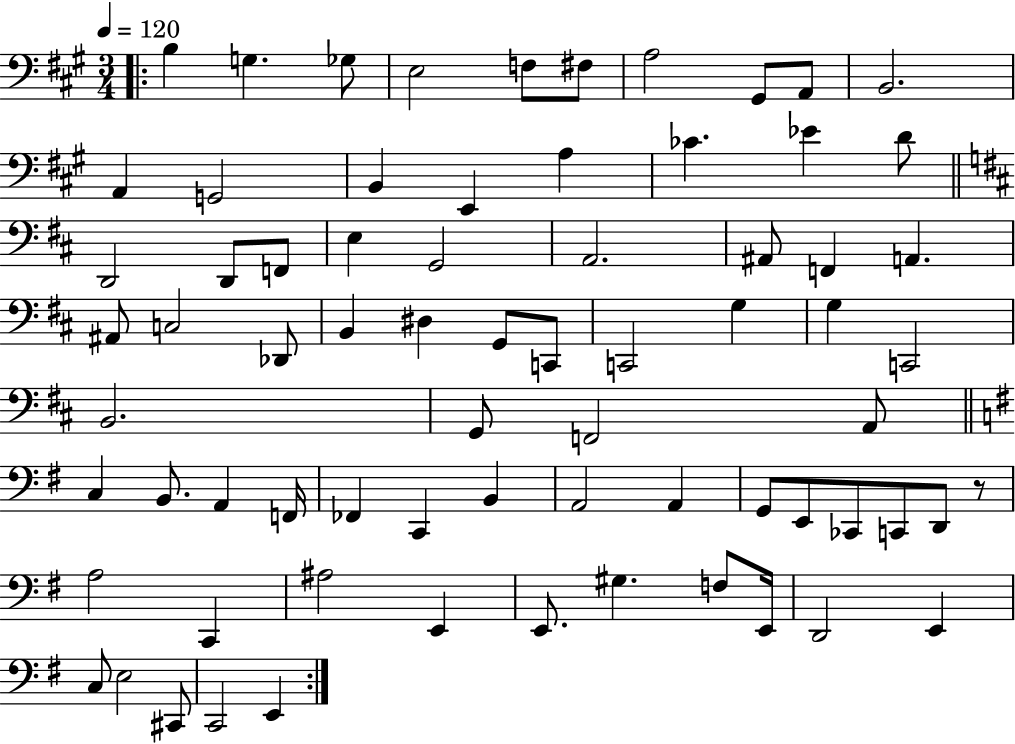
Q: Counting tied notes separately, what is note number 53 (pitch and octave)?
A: E2